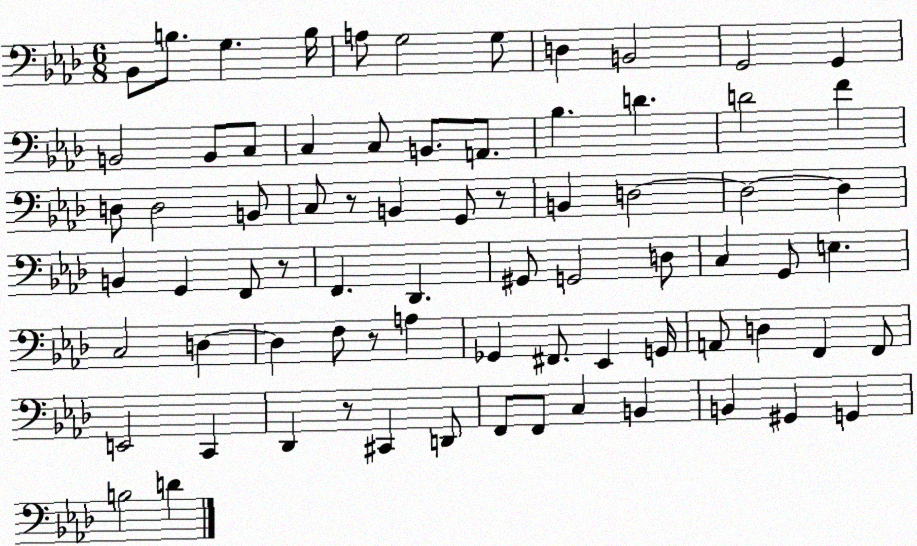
X:1
T:
M:6/8
L:1/8
K:Ab clef=bass
B,, =B,3/2 G,3 =B,/2 | =A, G,4 G, | =D,2 =B,,4 | G,,4 G,,2 |
=B,,4 =B,, C, | C,2 C, =B,,3/2 =A,,3/2 | B,3 =D3 | =D4 F2 |
=D, =D,4 =B,, | C, z =B,,2 G,, z | =B,,2 =D,4- | =D,4- =D,2 |
=B,,2 G,,2 F,, z | F,,3 D,,3 | ^G,, =G,,4 =D, | C,2 G,, =E,3 |
C,4 =D,2- | =D,2 F, z =A,2 | _G,,2 ^F,,3/2 E,,2 =G,,/2 | =A,, =D,2 F,,2 F,, |
=E,,4 C,,2 | D,,2 z ^C,,2 =D,, | F,, F,, C,2 =B,,2 | =B,,2 ^G,,2 =G,,2 |
=B,4 =D2 |]